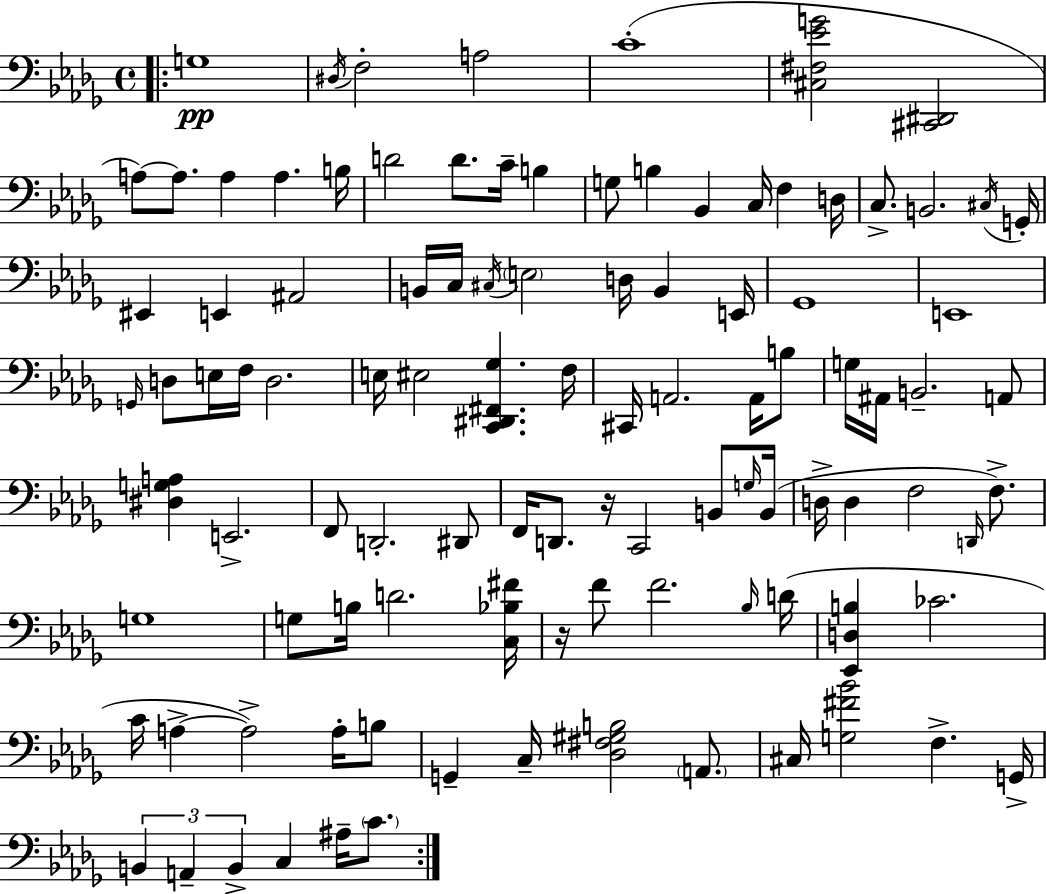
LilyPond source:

{
  \clef bass
  \time 4/4
  \defaultTimeSignature
  \key bes \minor
  \repeat volta 2 { \bar ".|:" g1\pp | \acciaccatura { dis16 } f2-. a2 | c'1-.( | <cis fis ees' g'>2 <cis, dis,>2 | \break a8~) a8. a4 a4. b16 | d'2 d'8. c'16-- b4 | g8 b4 bes,4 c16 f4 d16 | c8.-> b,2. \acciaccatura { cis16 } g,16-. | \break eis,4 e,4 ais,2 | b,16 c16 \acciaccatura { cis16 } \parenthesize e2 d16 b,4 e,16 | ges,1 | e,1 | \break \grace { g,16 } d8 e16 f16 d2. | e16 eis2 <c, dis, fis, ges>4. f16 | cis,16 a,2. a,16 b8 | g16 ais,16 b,2.-- a,8 | \break <dis g a>4 e,2.-> | f,8 d,2.-. dis,8 | f,16 d,8. r16 c,2 b,8 \grace { g16 }( b,16 | d16-> d4 f2 \grace { d,16 }) f8.-> | \break g1 | g8 b16 d'2. <c bes fis'>16 | r16 f'8 f'2. \grace { bes16 } d'16( | <ees, d b>4 ces'2. | \break c'16 a4->~ a2->) a16-. b8 | g,4-- c16-- <des fis gis b>2 \parenthesize a,8. | cis16 <g fis' bes'>2 f4.-> g,16-> | \tuplet 3/2 { b,4 a,4-- b,4-> } c4 ais16-- \parenthesize c'8. | \break }
}